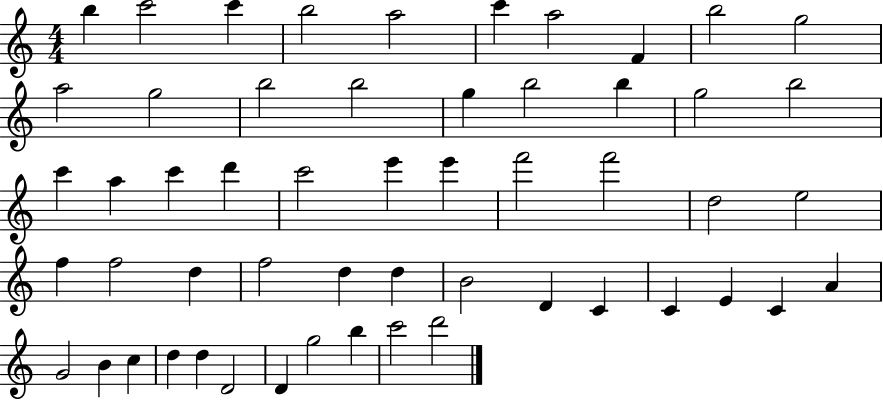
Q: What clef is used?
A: treble